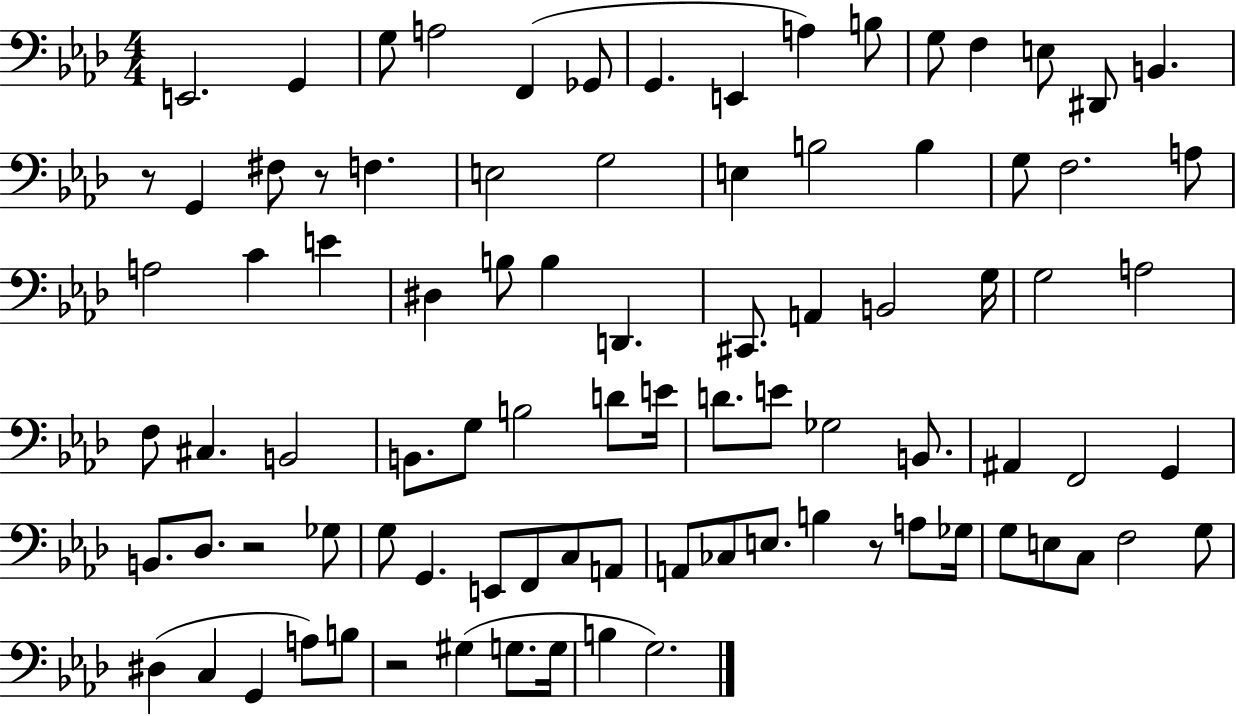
{
  \clef bass
  \numericTimeSignature
  \time 4/4
  \key aes \major
  e,2. g,4 | g8 a2 f,4( ges,8 | g,4. e,4 a4) b8 | g8 f4 e8 dis,8 b,4. | \break r8 g,4 fis8 r8 f4. | e2 g2 | e4 b2 b4 | g8 f2. a8 | \break a2 c'4 e'4 | dis4 b8 b4 d,4. | cis,8. a,4 b,2 g16 | g2 a2 | \break f8 cis4. b,2 | b,8. g8 b2 d'8 e'16 | d'8. e'8 ges2 b,8. | ais,4 f,2 g,4 | \break b,8. des8. r2 ges8 | g8 g,4. e,8 f,8 c8 a,8 | a,8 ces8 e8. b4 r8 a8 ges16 | g8 e8 c8 f2 g8 | \break dis4( c4 g,4 a8) b8 | r2 gis4( g8. g16 | b4 g2.) | \bar "|."
}